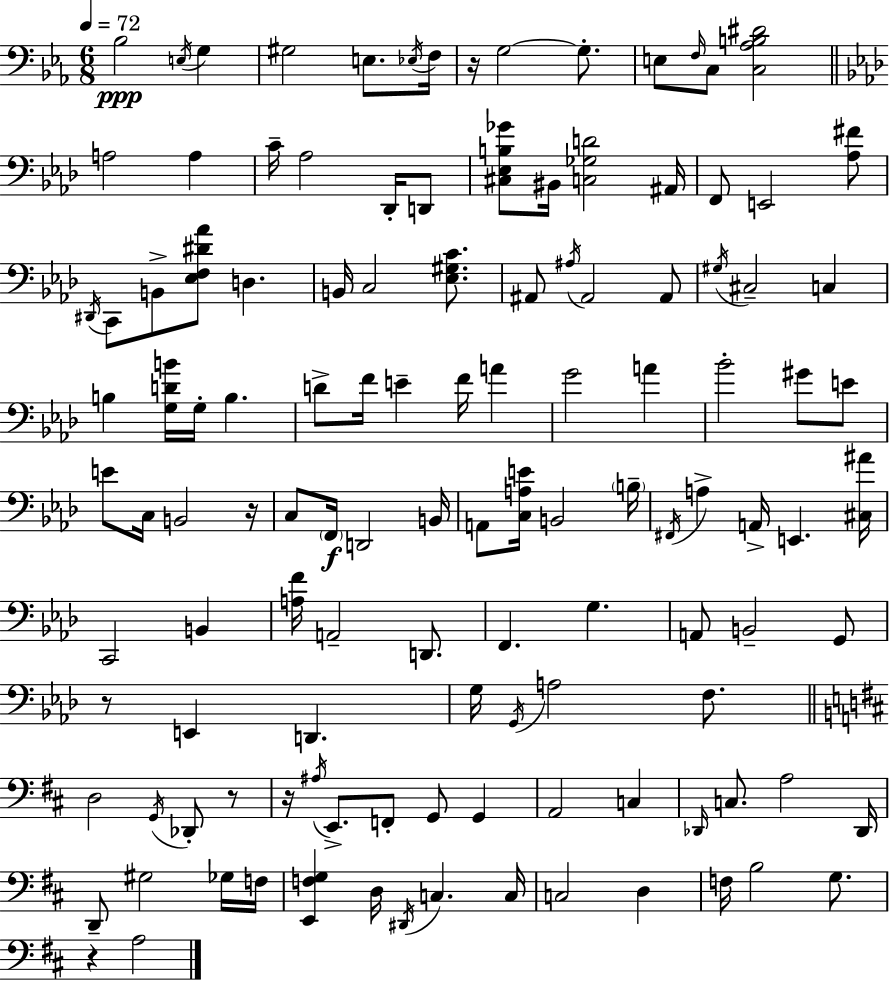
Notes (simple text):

Bb3/h {E3/s} G3/q G#3/h E3/e. {Eb3/s} F3/s R/s G3/h G3/e. E3/e {F3/s} C3/e [C3,Ab3,B3,D#4]/h A3/h A3/q C4/s Ab3/h Db2/s D2/e [C#3,Eb3,B3,Gb4]/e B#2/s [C3,Gb3,D4]/h A#2/s F2/e E2/h [Ab3,F#4]/e {D#2/s} C2/e B2/e [Eb3,F3,D#4,Ab4]/e D3/q. B2/s C3/h [Eb3,G#3,C4]/e. A#2/e {A#3/s} A#2/h A#2/e {G#3/s} C#3/h C3/q B3/q [G3,D4,B4]/s G3/s B3/q. D4/e F4/s E4/q F4/s A4/q G4/h A4/q Bb4/h G#4/e E4/e E4/e C3/s B2/h R/s C3/e F2/s D2/h B2/s A2/e [C3,A3,E4]/s B2/h B3/s {F#2/s} A3/q A2/s E2/q. [C#3,A#4]/s C2/h B2/q [A3,F4]/s A2/h D2/e. F2/q. G3/q. A2/e B2/h G2/e R/e E2/q D2/q. G3/s {G2/s} A3/h F3/e. D3/h {G2/s} Db2/e R/e R/s {A#3/s} E2/e. F2/e G2/e G2/q A2/h C3/q {Db2/s} C3/e. A3/h Db2/s D2/e G#3/h Gb3/s F3/s [E2,F3,G3]/q D3/s {D#2/s} C3/q. C3/s C3/h D3/q F3/s B3/h G3/e. R/q A3/h